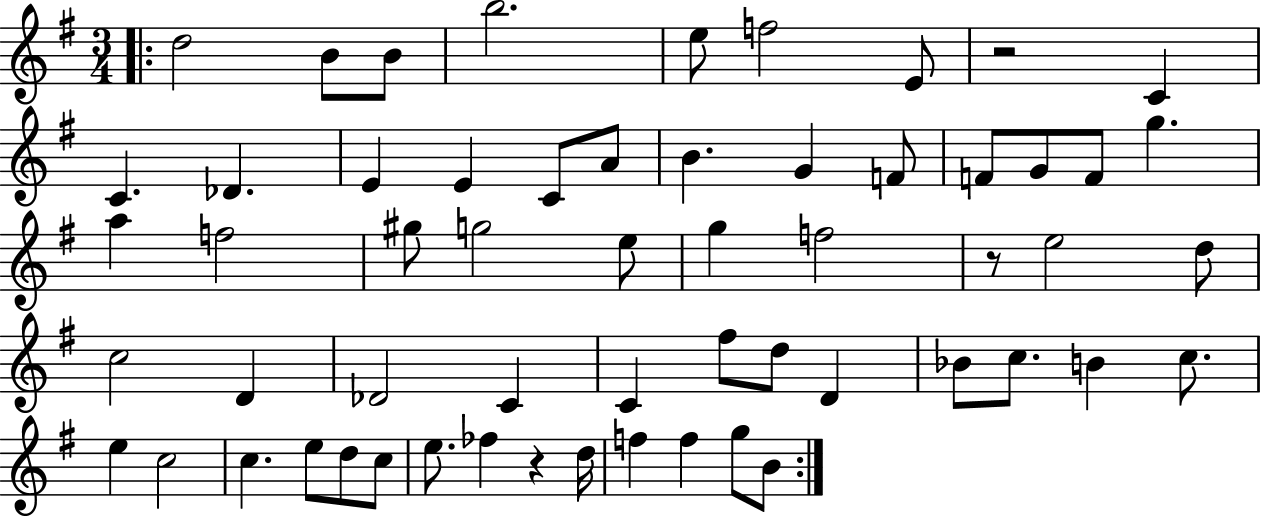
D5/h B4/e B4/e B5/h. E5/e F5/h E4/e R/h C4/q C4/q. Db4/q. E4/q E4/q C4/e A4/e B4/q. G4/q F4/e F4/e G4/e F4/e G5/q. A5/q F5/h G#5/e G5/h E5/e G5/q F5/h R/e E5/h D5/e C5/h D4/q Db4/h C4/q C4/q F#5/e D5/e D4/q Bb4/e C5/e. B4/q C5/e. E5/q C5/h C5/q. E5/e D5/e C5/e E5/e. Fb5/q R/q D5/s F5/q F5/q G5/e B4/e